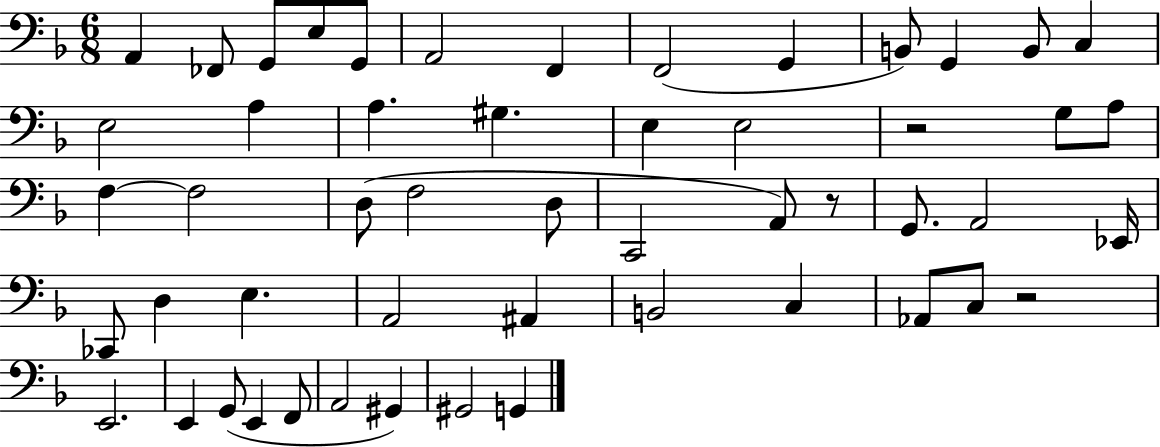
X:1
T:
M:6/8
L:1/8
K:F clef=bass
A,,2 _F,, G,, E, G,, | A,,4 F,,2 | (F,,4 G,,2 | =B,,) G,,2 =B,, C,2 |
E,4 A,2 | A,3 ^G,3 | E,2 E,4 | z4 G, A, |
F,2- F,4 | (D, F,4 D, | C,,4 A,,) z | G,,3/2 A,,4 _E,,/2 |
_C,, D,2 E,3 | A,,4 ^A,,2 | =B,,4 C,2 | _A,, C, z4 |
E,,6 | E,,2 (G,, E,,2 F,, | A,,4 ^G,,2) | ^G,,4 =G,,2 |]